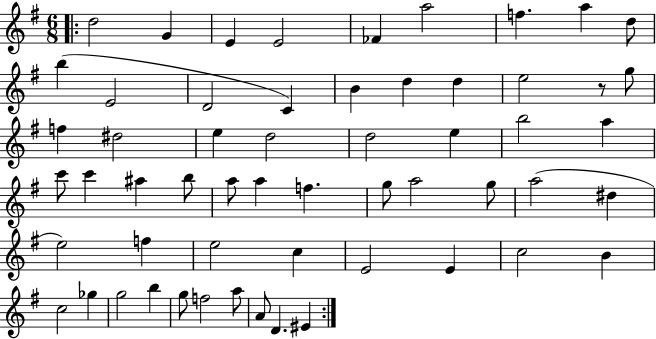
{
  \clef treble
  \numericTimeSignature
  \time 6/8
  \key g \major
  \repeat volta 2 { \bar ".|:" d''2 g'4 | e'4 e'2 | fes'4 a''2 | f''4. a''4 d''8 | \break b''4( e'2 | d'2 c'4) | b'4 d''4 d''4 | e''2 r8 g''8 | \break f''4 dis''2 | e''4 d''2 | d''2 e''4 | b''2 a''4 | \break c'''8 c'''4 ais''4 b''8 | a''8 a''4 f''4. | g''8 a''2 g''8 | a''2( dis''4 | \break e''2) f''4 | e''2 c''4 | e'2 e'4 | c''2 b'4 | \break c''2 ges''4 | g''2 b''4 | g''8 f''2 a''8 | a'8 d'4. eis'4 | \break }
}